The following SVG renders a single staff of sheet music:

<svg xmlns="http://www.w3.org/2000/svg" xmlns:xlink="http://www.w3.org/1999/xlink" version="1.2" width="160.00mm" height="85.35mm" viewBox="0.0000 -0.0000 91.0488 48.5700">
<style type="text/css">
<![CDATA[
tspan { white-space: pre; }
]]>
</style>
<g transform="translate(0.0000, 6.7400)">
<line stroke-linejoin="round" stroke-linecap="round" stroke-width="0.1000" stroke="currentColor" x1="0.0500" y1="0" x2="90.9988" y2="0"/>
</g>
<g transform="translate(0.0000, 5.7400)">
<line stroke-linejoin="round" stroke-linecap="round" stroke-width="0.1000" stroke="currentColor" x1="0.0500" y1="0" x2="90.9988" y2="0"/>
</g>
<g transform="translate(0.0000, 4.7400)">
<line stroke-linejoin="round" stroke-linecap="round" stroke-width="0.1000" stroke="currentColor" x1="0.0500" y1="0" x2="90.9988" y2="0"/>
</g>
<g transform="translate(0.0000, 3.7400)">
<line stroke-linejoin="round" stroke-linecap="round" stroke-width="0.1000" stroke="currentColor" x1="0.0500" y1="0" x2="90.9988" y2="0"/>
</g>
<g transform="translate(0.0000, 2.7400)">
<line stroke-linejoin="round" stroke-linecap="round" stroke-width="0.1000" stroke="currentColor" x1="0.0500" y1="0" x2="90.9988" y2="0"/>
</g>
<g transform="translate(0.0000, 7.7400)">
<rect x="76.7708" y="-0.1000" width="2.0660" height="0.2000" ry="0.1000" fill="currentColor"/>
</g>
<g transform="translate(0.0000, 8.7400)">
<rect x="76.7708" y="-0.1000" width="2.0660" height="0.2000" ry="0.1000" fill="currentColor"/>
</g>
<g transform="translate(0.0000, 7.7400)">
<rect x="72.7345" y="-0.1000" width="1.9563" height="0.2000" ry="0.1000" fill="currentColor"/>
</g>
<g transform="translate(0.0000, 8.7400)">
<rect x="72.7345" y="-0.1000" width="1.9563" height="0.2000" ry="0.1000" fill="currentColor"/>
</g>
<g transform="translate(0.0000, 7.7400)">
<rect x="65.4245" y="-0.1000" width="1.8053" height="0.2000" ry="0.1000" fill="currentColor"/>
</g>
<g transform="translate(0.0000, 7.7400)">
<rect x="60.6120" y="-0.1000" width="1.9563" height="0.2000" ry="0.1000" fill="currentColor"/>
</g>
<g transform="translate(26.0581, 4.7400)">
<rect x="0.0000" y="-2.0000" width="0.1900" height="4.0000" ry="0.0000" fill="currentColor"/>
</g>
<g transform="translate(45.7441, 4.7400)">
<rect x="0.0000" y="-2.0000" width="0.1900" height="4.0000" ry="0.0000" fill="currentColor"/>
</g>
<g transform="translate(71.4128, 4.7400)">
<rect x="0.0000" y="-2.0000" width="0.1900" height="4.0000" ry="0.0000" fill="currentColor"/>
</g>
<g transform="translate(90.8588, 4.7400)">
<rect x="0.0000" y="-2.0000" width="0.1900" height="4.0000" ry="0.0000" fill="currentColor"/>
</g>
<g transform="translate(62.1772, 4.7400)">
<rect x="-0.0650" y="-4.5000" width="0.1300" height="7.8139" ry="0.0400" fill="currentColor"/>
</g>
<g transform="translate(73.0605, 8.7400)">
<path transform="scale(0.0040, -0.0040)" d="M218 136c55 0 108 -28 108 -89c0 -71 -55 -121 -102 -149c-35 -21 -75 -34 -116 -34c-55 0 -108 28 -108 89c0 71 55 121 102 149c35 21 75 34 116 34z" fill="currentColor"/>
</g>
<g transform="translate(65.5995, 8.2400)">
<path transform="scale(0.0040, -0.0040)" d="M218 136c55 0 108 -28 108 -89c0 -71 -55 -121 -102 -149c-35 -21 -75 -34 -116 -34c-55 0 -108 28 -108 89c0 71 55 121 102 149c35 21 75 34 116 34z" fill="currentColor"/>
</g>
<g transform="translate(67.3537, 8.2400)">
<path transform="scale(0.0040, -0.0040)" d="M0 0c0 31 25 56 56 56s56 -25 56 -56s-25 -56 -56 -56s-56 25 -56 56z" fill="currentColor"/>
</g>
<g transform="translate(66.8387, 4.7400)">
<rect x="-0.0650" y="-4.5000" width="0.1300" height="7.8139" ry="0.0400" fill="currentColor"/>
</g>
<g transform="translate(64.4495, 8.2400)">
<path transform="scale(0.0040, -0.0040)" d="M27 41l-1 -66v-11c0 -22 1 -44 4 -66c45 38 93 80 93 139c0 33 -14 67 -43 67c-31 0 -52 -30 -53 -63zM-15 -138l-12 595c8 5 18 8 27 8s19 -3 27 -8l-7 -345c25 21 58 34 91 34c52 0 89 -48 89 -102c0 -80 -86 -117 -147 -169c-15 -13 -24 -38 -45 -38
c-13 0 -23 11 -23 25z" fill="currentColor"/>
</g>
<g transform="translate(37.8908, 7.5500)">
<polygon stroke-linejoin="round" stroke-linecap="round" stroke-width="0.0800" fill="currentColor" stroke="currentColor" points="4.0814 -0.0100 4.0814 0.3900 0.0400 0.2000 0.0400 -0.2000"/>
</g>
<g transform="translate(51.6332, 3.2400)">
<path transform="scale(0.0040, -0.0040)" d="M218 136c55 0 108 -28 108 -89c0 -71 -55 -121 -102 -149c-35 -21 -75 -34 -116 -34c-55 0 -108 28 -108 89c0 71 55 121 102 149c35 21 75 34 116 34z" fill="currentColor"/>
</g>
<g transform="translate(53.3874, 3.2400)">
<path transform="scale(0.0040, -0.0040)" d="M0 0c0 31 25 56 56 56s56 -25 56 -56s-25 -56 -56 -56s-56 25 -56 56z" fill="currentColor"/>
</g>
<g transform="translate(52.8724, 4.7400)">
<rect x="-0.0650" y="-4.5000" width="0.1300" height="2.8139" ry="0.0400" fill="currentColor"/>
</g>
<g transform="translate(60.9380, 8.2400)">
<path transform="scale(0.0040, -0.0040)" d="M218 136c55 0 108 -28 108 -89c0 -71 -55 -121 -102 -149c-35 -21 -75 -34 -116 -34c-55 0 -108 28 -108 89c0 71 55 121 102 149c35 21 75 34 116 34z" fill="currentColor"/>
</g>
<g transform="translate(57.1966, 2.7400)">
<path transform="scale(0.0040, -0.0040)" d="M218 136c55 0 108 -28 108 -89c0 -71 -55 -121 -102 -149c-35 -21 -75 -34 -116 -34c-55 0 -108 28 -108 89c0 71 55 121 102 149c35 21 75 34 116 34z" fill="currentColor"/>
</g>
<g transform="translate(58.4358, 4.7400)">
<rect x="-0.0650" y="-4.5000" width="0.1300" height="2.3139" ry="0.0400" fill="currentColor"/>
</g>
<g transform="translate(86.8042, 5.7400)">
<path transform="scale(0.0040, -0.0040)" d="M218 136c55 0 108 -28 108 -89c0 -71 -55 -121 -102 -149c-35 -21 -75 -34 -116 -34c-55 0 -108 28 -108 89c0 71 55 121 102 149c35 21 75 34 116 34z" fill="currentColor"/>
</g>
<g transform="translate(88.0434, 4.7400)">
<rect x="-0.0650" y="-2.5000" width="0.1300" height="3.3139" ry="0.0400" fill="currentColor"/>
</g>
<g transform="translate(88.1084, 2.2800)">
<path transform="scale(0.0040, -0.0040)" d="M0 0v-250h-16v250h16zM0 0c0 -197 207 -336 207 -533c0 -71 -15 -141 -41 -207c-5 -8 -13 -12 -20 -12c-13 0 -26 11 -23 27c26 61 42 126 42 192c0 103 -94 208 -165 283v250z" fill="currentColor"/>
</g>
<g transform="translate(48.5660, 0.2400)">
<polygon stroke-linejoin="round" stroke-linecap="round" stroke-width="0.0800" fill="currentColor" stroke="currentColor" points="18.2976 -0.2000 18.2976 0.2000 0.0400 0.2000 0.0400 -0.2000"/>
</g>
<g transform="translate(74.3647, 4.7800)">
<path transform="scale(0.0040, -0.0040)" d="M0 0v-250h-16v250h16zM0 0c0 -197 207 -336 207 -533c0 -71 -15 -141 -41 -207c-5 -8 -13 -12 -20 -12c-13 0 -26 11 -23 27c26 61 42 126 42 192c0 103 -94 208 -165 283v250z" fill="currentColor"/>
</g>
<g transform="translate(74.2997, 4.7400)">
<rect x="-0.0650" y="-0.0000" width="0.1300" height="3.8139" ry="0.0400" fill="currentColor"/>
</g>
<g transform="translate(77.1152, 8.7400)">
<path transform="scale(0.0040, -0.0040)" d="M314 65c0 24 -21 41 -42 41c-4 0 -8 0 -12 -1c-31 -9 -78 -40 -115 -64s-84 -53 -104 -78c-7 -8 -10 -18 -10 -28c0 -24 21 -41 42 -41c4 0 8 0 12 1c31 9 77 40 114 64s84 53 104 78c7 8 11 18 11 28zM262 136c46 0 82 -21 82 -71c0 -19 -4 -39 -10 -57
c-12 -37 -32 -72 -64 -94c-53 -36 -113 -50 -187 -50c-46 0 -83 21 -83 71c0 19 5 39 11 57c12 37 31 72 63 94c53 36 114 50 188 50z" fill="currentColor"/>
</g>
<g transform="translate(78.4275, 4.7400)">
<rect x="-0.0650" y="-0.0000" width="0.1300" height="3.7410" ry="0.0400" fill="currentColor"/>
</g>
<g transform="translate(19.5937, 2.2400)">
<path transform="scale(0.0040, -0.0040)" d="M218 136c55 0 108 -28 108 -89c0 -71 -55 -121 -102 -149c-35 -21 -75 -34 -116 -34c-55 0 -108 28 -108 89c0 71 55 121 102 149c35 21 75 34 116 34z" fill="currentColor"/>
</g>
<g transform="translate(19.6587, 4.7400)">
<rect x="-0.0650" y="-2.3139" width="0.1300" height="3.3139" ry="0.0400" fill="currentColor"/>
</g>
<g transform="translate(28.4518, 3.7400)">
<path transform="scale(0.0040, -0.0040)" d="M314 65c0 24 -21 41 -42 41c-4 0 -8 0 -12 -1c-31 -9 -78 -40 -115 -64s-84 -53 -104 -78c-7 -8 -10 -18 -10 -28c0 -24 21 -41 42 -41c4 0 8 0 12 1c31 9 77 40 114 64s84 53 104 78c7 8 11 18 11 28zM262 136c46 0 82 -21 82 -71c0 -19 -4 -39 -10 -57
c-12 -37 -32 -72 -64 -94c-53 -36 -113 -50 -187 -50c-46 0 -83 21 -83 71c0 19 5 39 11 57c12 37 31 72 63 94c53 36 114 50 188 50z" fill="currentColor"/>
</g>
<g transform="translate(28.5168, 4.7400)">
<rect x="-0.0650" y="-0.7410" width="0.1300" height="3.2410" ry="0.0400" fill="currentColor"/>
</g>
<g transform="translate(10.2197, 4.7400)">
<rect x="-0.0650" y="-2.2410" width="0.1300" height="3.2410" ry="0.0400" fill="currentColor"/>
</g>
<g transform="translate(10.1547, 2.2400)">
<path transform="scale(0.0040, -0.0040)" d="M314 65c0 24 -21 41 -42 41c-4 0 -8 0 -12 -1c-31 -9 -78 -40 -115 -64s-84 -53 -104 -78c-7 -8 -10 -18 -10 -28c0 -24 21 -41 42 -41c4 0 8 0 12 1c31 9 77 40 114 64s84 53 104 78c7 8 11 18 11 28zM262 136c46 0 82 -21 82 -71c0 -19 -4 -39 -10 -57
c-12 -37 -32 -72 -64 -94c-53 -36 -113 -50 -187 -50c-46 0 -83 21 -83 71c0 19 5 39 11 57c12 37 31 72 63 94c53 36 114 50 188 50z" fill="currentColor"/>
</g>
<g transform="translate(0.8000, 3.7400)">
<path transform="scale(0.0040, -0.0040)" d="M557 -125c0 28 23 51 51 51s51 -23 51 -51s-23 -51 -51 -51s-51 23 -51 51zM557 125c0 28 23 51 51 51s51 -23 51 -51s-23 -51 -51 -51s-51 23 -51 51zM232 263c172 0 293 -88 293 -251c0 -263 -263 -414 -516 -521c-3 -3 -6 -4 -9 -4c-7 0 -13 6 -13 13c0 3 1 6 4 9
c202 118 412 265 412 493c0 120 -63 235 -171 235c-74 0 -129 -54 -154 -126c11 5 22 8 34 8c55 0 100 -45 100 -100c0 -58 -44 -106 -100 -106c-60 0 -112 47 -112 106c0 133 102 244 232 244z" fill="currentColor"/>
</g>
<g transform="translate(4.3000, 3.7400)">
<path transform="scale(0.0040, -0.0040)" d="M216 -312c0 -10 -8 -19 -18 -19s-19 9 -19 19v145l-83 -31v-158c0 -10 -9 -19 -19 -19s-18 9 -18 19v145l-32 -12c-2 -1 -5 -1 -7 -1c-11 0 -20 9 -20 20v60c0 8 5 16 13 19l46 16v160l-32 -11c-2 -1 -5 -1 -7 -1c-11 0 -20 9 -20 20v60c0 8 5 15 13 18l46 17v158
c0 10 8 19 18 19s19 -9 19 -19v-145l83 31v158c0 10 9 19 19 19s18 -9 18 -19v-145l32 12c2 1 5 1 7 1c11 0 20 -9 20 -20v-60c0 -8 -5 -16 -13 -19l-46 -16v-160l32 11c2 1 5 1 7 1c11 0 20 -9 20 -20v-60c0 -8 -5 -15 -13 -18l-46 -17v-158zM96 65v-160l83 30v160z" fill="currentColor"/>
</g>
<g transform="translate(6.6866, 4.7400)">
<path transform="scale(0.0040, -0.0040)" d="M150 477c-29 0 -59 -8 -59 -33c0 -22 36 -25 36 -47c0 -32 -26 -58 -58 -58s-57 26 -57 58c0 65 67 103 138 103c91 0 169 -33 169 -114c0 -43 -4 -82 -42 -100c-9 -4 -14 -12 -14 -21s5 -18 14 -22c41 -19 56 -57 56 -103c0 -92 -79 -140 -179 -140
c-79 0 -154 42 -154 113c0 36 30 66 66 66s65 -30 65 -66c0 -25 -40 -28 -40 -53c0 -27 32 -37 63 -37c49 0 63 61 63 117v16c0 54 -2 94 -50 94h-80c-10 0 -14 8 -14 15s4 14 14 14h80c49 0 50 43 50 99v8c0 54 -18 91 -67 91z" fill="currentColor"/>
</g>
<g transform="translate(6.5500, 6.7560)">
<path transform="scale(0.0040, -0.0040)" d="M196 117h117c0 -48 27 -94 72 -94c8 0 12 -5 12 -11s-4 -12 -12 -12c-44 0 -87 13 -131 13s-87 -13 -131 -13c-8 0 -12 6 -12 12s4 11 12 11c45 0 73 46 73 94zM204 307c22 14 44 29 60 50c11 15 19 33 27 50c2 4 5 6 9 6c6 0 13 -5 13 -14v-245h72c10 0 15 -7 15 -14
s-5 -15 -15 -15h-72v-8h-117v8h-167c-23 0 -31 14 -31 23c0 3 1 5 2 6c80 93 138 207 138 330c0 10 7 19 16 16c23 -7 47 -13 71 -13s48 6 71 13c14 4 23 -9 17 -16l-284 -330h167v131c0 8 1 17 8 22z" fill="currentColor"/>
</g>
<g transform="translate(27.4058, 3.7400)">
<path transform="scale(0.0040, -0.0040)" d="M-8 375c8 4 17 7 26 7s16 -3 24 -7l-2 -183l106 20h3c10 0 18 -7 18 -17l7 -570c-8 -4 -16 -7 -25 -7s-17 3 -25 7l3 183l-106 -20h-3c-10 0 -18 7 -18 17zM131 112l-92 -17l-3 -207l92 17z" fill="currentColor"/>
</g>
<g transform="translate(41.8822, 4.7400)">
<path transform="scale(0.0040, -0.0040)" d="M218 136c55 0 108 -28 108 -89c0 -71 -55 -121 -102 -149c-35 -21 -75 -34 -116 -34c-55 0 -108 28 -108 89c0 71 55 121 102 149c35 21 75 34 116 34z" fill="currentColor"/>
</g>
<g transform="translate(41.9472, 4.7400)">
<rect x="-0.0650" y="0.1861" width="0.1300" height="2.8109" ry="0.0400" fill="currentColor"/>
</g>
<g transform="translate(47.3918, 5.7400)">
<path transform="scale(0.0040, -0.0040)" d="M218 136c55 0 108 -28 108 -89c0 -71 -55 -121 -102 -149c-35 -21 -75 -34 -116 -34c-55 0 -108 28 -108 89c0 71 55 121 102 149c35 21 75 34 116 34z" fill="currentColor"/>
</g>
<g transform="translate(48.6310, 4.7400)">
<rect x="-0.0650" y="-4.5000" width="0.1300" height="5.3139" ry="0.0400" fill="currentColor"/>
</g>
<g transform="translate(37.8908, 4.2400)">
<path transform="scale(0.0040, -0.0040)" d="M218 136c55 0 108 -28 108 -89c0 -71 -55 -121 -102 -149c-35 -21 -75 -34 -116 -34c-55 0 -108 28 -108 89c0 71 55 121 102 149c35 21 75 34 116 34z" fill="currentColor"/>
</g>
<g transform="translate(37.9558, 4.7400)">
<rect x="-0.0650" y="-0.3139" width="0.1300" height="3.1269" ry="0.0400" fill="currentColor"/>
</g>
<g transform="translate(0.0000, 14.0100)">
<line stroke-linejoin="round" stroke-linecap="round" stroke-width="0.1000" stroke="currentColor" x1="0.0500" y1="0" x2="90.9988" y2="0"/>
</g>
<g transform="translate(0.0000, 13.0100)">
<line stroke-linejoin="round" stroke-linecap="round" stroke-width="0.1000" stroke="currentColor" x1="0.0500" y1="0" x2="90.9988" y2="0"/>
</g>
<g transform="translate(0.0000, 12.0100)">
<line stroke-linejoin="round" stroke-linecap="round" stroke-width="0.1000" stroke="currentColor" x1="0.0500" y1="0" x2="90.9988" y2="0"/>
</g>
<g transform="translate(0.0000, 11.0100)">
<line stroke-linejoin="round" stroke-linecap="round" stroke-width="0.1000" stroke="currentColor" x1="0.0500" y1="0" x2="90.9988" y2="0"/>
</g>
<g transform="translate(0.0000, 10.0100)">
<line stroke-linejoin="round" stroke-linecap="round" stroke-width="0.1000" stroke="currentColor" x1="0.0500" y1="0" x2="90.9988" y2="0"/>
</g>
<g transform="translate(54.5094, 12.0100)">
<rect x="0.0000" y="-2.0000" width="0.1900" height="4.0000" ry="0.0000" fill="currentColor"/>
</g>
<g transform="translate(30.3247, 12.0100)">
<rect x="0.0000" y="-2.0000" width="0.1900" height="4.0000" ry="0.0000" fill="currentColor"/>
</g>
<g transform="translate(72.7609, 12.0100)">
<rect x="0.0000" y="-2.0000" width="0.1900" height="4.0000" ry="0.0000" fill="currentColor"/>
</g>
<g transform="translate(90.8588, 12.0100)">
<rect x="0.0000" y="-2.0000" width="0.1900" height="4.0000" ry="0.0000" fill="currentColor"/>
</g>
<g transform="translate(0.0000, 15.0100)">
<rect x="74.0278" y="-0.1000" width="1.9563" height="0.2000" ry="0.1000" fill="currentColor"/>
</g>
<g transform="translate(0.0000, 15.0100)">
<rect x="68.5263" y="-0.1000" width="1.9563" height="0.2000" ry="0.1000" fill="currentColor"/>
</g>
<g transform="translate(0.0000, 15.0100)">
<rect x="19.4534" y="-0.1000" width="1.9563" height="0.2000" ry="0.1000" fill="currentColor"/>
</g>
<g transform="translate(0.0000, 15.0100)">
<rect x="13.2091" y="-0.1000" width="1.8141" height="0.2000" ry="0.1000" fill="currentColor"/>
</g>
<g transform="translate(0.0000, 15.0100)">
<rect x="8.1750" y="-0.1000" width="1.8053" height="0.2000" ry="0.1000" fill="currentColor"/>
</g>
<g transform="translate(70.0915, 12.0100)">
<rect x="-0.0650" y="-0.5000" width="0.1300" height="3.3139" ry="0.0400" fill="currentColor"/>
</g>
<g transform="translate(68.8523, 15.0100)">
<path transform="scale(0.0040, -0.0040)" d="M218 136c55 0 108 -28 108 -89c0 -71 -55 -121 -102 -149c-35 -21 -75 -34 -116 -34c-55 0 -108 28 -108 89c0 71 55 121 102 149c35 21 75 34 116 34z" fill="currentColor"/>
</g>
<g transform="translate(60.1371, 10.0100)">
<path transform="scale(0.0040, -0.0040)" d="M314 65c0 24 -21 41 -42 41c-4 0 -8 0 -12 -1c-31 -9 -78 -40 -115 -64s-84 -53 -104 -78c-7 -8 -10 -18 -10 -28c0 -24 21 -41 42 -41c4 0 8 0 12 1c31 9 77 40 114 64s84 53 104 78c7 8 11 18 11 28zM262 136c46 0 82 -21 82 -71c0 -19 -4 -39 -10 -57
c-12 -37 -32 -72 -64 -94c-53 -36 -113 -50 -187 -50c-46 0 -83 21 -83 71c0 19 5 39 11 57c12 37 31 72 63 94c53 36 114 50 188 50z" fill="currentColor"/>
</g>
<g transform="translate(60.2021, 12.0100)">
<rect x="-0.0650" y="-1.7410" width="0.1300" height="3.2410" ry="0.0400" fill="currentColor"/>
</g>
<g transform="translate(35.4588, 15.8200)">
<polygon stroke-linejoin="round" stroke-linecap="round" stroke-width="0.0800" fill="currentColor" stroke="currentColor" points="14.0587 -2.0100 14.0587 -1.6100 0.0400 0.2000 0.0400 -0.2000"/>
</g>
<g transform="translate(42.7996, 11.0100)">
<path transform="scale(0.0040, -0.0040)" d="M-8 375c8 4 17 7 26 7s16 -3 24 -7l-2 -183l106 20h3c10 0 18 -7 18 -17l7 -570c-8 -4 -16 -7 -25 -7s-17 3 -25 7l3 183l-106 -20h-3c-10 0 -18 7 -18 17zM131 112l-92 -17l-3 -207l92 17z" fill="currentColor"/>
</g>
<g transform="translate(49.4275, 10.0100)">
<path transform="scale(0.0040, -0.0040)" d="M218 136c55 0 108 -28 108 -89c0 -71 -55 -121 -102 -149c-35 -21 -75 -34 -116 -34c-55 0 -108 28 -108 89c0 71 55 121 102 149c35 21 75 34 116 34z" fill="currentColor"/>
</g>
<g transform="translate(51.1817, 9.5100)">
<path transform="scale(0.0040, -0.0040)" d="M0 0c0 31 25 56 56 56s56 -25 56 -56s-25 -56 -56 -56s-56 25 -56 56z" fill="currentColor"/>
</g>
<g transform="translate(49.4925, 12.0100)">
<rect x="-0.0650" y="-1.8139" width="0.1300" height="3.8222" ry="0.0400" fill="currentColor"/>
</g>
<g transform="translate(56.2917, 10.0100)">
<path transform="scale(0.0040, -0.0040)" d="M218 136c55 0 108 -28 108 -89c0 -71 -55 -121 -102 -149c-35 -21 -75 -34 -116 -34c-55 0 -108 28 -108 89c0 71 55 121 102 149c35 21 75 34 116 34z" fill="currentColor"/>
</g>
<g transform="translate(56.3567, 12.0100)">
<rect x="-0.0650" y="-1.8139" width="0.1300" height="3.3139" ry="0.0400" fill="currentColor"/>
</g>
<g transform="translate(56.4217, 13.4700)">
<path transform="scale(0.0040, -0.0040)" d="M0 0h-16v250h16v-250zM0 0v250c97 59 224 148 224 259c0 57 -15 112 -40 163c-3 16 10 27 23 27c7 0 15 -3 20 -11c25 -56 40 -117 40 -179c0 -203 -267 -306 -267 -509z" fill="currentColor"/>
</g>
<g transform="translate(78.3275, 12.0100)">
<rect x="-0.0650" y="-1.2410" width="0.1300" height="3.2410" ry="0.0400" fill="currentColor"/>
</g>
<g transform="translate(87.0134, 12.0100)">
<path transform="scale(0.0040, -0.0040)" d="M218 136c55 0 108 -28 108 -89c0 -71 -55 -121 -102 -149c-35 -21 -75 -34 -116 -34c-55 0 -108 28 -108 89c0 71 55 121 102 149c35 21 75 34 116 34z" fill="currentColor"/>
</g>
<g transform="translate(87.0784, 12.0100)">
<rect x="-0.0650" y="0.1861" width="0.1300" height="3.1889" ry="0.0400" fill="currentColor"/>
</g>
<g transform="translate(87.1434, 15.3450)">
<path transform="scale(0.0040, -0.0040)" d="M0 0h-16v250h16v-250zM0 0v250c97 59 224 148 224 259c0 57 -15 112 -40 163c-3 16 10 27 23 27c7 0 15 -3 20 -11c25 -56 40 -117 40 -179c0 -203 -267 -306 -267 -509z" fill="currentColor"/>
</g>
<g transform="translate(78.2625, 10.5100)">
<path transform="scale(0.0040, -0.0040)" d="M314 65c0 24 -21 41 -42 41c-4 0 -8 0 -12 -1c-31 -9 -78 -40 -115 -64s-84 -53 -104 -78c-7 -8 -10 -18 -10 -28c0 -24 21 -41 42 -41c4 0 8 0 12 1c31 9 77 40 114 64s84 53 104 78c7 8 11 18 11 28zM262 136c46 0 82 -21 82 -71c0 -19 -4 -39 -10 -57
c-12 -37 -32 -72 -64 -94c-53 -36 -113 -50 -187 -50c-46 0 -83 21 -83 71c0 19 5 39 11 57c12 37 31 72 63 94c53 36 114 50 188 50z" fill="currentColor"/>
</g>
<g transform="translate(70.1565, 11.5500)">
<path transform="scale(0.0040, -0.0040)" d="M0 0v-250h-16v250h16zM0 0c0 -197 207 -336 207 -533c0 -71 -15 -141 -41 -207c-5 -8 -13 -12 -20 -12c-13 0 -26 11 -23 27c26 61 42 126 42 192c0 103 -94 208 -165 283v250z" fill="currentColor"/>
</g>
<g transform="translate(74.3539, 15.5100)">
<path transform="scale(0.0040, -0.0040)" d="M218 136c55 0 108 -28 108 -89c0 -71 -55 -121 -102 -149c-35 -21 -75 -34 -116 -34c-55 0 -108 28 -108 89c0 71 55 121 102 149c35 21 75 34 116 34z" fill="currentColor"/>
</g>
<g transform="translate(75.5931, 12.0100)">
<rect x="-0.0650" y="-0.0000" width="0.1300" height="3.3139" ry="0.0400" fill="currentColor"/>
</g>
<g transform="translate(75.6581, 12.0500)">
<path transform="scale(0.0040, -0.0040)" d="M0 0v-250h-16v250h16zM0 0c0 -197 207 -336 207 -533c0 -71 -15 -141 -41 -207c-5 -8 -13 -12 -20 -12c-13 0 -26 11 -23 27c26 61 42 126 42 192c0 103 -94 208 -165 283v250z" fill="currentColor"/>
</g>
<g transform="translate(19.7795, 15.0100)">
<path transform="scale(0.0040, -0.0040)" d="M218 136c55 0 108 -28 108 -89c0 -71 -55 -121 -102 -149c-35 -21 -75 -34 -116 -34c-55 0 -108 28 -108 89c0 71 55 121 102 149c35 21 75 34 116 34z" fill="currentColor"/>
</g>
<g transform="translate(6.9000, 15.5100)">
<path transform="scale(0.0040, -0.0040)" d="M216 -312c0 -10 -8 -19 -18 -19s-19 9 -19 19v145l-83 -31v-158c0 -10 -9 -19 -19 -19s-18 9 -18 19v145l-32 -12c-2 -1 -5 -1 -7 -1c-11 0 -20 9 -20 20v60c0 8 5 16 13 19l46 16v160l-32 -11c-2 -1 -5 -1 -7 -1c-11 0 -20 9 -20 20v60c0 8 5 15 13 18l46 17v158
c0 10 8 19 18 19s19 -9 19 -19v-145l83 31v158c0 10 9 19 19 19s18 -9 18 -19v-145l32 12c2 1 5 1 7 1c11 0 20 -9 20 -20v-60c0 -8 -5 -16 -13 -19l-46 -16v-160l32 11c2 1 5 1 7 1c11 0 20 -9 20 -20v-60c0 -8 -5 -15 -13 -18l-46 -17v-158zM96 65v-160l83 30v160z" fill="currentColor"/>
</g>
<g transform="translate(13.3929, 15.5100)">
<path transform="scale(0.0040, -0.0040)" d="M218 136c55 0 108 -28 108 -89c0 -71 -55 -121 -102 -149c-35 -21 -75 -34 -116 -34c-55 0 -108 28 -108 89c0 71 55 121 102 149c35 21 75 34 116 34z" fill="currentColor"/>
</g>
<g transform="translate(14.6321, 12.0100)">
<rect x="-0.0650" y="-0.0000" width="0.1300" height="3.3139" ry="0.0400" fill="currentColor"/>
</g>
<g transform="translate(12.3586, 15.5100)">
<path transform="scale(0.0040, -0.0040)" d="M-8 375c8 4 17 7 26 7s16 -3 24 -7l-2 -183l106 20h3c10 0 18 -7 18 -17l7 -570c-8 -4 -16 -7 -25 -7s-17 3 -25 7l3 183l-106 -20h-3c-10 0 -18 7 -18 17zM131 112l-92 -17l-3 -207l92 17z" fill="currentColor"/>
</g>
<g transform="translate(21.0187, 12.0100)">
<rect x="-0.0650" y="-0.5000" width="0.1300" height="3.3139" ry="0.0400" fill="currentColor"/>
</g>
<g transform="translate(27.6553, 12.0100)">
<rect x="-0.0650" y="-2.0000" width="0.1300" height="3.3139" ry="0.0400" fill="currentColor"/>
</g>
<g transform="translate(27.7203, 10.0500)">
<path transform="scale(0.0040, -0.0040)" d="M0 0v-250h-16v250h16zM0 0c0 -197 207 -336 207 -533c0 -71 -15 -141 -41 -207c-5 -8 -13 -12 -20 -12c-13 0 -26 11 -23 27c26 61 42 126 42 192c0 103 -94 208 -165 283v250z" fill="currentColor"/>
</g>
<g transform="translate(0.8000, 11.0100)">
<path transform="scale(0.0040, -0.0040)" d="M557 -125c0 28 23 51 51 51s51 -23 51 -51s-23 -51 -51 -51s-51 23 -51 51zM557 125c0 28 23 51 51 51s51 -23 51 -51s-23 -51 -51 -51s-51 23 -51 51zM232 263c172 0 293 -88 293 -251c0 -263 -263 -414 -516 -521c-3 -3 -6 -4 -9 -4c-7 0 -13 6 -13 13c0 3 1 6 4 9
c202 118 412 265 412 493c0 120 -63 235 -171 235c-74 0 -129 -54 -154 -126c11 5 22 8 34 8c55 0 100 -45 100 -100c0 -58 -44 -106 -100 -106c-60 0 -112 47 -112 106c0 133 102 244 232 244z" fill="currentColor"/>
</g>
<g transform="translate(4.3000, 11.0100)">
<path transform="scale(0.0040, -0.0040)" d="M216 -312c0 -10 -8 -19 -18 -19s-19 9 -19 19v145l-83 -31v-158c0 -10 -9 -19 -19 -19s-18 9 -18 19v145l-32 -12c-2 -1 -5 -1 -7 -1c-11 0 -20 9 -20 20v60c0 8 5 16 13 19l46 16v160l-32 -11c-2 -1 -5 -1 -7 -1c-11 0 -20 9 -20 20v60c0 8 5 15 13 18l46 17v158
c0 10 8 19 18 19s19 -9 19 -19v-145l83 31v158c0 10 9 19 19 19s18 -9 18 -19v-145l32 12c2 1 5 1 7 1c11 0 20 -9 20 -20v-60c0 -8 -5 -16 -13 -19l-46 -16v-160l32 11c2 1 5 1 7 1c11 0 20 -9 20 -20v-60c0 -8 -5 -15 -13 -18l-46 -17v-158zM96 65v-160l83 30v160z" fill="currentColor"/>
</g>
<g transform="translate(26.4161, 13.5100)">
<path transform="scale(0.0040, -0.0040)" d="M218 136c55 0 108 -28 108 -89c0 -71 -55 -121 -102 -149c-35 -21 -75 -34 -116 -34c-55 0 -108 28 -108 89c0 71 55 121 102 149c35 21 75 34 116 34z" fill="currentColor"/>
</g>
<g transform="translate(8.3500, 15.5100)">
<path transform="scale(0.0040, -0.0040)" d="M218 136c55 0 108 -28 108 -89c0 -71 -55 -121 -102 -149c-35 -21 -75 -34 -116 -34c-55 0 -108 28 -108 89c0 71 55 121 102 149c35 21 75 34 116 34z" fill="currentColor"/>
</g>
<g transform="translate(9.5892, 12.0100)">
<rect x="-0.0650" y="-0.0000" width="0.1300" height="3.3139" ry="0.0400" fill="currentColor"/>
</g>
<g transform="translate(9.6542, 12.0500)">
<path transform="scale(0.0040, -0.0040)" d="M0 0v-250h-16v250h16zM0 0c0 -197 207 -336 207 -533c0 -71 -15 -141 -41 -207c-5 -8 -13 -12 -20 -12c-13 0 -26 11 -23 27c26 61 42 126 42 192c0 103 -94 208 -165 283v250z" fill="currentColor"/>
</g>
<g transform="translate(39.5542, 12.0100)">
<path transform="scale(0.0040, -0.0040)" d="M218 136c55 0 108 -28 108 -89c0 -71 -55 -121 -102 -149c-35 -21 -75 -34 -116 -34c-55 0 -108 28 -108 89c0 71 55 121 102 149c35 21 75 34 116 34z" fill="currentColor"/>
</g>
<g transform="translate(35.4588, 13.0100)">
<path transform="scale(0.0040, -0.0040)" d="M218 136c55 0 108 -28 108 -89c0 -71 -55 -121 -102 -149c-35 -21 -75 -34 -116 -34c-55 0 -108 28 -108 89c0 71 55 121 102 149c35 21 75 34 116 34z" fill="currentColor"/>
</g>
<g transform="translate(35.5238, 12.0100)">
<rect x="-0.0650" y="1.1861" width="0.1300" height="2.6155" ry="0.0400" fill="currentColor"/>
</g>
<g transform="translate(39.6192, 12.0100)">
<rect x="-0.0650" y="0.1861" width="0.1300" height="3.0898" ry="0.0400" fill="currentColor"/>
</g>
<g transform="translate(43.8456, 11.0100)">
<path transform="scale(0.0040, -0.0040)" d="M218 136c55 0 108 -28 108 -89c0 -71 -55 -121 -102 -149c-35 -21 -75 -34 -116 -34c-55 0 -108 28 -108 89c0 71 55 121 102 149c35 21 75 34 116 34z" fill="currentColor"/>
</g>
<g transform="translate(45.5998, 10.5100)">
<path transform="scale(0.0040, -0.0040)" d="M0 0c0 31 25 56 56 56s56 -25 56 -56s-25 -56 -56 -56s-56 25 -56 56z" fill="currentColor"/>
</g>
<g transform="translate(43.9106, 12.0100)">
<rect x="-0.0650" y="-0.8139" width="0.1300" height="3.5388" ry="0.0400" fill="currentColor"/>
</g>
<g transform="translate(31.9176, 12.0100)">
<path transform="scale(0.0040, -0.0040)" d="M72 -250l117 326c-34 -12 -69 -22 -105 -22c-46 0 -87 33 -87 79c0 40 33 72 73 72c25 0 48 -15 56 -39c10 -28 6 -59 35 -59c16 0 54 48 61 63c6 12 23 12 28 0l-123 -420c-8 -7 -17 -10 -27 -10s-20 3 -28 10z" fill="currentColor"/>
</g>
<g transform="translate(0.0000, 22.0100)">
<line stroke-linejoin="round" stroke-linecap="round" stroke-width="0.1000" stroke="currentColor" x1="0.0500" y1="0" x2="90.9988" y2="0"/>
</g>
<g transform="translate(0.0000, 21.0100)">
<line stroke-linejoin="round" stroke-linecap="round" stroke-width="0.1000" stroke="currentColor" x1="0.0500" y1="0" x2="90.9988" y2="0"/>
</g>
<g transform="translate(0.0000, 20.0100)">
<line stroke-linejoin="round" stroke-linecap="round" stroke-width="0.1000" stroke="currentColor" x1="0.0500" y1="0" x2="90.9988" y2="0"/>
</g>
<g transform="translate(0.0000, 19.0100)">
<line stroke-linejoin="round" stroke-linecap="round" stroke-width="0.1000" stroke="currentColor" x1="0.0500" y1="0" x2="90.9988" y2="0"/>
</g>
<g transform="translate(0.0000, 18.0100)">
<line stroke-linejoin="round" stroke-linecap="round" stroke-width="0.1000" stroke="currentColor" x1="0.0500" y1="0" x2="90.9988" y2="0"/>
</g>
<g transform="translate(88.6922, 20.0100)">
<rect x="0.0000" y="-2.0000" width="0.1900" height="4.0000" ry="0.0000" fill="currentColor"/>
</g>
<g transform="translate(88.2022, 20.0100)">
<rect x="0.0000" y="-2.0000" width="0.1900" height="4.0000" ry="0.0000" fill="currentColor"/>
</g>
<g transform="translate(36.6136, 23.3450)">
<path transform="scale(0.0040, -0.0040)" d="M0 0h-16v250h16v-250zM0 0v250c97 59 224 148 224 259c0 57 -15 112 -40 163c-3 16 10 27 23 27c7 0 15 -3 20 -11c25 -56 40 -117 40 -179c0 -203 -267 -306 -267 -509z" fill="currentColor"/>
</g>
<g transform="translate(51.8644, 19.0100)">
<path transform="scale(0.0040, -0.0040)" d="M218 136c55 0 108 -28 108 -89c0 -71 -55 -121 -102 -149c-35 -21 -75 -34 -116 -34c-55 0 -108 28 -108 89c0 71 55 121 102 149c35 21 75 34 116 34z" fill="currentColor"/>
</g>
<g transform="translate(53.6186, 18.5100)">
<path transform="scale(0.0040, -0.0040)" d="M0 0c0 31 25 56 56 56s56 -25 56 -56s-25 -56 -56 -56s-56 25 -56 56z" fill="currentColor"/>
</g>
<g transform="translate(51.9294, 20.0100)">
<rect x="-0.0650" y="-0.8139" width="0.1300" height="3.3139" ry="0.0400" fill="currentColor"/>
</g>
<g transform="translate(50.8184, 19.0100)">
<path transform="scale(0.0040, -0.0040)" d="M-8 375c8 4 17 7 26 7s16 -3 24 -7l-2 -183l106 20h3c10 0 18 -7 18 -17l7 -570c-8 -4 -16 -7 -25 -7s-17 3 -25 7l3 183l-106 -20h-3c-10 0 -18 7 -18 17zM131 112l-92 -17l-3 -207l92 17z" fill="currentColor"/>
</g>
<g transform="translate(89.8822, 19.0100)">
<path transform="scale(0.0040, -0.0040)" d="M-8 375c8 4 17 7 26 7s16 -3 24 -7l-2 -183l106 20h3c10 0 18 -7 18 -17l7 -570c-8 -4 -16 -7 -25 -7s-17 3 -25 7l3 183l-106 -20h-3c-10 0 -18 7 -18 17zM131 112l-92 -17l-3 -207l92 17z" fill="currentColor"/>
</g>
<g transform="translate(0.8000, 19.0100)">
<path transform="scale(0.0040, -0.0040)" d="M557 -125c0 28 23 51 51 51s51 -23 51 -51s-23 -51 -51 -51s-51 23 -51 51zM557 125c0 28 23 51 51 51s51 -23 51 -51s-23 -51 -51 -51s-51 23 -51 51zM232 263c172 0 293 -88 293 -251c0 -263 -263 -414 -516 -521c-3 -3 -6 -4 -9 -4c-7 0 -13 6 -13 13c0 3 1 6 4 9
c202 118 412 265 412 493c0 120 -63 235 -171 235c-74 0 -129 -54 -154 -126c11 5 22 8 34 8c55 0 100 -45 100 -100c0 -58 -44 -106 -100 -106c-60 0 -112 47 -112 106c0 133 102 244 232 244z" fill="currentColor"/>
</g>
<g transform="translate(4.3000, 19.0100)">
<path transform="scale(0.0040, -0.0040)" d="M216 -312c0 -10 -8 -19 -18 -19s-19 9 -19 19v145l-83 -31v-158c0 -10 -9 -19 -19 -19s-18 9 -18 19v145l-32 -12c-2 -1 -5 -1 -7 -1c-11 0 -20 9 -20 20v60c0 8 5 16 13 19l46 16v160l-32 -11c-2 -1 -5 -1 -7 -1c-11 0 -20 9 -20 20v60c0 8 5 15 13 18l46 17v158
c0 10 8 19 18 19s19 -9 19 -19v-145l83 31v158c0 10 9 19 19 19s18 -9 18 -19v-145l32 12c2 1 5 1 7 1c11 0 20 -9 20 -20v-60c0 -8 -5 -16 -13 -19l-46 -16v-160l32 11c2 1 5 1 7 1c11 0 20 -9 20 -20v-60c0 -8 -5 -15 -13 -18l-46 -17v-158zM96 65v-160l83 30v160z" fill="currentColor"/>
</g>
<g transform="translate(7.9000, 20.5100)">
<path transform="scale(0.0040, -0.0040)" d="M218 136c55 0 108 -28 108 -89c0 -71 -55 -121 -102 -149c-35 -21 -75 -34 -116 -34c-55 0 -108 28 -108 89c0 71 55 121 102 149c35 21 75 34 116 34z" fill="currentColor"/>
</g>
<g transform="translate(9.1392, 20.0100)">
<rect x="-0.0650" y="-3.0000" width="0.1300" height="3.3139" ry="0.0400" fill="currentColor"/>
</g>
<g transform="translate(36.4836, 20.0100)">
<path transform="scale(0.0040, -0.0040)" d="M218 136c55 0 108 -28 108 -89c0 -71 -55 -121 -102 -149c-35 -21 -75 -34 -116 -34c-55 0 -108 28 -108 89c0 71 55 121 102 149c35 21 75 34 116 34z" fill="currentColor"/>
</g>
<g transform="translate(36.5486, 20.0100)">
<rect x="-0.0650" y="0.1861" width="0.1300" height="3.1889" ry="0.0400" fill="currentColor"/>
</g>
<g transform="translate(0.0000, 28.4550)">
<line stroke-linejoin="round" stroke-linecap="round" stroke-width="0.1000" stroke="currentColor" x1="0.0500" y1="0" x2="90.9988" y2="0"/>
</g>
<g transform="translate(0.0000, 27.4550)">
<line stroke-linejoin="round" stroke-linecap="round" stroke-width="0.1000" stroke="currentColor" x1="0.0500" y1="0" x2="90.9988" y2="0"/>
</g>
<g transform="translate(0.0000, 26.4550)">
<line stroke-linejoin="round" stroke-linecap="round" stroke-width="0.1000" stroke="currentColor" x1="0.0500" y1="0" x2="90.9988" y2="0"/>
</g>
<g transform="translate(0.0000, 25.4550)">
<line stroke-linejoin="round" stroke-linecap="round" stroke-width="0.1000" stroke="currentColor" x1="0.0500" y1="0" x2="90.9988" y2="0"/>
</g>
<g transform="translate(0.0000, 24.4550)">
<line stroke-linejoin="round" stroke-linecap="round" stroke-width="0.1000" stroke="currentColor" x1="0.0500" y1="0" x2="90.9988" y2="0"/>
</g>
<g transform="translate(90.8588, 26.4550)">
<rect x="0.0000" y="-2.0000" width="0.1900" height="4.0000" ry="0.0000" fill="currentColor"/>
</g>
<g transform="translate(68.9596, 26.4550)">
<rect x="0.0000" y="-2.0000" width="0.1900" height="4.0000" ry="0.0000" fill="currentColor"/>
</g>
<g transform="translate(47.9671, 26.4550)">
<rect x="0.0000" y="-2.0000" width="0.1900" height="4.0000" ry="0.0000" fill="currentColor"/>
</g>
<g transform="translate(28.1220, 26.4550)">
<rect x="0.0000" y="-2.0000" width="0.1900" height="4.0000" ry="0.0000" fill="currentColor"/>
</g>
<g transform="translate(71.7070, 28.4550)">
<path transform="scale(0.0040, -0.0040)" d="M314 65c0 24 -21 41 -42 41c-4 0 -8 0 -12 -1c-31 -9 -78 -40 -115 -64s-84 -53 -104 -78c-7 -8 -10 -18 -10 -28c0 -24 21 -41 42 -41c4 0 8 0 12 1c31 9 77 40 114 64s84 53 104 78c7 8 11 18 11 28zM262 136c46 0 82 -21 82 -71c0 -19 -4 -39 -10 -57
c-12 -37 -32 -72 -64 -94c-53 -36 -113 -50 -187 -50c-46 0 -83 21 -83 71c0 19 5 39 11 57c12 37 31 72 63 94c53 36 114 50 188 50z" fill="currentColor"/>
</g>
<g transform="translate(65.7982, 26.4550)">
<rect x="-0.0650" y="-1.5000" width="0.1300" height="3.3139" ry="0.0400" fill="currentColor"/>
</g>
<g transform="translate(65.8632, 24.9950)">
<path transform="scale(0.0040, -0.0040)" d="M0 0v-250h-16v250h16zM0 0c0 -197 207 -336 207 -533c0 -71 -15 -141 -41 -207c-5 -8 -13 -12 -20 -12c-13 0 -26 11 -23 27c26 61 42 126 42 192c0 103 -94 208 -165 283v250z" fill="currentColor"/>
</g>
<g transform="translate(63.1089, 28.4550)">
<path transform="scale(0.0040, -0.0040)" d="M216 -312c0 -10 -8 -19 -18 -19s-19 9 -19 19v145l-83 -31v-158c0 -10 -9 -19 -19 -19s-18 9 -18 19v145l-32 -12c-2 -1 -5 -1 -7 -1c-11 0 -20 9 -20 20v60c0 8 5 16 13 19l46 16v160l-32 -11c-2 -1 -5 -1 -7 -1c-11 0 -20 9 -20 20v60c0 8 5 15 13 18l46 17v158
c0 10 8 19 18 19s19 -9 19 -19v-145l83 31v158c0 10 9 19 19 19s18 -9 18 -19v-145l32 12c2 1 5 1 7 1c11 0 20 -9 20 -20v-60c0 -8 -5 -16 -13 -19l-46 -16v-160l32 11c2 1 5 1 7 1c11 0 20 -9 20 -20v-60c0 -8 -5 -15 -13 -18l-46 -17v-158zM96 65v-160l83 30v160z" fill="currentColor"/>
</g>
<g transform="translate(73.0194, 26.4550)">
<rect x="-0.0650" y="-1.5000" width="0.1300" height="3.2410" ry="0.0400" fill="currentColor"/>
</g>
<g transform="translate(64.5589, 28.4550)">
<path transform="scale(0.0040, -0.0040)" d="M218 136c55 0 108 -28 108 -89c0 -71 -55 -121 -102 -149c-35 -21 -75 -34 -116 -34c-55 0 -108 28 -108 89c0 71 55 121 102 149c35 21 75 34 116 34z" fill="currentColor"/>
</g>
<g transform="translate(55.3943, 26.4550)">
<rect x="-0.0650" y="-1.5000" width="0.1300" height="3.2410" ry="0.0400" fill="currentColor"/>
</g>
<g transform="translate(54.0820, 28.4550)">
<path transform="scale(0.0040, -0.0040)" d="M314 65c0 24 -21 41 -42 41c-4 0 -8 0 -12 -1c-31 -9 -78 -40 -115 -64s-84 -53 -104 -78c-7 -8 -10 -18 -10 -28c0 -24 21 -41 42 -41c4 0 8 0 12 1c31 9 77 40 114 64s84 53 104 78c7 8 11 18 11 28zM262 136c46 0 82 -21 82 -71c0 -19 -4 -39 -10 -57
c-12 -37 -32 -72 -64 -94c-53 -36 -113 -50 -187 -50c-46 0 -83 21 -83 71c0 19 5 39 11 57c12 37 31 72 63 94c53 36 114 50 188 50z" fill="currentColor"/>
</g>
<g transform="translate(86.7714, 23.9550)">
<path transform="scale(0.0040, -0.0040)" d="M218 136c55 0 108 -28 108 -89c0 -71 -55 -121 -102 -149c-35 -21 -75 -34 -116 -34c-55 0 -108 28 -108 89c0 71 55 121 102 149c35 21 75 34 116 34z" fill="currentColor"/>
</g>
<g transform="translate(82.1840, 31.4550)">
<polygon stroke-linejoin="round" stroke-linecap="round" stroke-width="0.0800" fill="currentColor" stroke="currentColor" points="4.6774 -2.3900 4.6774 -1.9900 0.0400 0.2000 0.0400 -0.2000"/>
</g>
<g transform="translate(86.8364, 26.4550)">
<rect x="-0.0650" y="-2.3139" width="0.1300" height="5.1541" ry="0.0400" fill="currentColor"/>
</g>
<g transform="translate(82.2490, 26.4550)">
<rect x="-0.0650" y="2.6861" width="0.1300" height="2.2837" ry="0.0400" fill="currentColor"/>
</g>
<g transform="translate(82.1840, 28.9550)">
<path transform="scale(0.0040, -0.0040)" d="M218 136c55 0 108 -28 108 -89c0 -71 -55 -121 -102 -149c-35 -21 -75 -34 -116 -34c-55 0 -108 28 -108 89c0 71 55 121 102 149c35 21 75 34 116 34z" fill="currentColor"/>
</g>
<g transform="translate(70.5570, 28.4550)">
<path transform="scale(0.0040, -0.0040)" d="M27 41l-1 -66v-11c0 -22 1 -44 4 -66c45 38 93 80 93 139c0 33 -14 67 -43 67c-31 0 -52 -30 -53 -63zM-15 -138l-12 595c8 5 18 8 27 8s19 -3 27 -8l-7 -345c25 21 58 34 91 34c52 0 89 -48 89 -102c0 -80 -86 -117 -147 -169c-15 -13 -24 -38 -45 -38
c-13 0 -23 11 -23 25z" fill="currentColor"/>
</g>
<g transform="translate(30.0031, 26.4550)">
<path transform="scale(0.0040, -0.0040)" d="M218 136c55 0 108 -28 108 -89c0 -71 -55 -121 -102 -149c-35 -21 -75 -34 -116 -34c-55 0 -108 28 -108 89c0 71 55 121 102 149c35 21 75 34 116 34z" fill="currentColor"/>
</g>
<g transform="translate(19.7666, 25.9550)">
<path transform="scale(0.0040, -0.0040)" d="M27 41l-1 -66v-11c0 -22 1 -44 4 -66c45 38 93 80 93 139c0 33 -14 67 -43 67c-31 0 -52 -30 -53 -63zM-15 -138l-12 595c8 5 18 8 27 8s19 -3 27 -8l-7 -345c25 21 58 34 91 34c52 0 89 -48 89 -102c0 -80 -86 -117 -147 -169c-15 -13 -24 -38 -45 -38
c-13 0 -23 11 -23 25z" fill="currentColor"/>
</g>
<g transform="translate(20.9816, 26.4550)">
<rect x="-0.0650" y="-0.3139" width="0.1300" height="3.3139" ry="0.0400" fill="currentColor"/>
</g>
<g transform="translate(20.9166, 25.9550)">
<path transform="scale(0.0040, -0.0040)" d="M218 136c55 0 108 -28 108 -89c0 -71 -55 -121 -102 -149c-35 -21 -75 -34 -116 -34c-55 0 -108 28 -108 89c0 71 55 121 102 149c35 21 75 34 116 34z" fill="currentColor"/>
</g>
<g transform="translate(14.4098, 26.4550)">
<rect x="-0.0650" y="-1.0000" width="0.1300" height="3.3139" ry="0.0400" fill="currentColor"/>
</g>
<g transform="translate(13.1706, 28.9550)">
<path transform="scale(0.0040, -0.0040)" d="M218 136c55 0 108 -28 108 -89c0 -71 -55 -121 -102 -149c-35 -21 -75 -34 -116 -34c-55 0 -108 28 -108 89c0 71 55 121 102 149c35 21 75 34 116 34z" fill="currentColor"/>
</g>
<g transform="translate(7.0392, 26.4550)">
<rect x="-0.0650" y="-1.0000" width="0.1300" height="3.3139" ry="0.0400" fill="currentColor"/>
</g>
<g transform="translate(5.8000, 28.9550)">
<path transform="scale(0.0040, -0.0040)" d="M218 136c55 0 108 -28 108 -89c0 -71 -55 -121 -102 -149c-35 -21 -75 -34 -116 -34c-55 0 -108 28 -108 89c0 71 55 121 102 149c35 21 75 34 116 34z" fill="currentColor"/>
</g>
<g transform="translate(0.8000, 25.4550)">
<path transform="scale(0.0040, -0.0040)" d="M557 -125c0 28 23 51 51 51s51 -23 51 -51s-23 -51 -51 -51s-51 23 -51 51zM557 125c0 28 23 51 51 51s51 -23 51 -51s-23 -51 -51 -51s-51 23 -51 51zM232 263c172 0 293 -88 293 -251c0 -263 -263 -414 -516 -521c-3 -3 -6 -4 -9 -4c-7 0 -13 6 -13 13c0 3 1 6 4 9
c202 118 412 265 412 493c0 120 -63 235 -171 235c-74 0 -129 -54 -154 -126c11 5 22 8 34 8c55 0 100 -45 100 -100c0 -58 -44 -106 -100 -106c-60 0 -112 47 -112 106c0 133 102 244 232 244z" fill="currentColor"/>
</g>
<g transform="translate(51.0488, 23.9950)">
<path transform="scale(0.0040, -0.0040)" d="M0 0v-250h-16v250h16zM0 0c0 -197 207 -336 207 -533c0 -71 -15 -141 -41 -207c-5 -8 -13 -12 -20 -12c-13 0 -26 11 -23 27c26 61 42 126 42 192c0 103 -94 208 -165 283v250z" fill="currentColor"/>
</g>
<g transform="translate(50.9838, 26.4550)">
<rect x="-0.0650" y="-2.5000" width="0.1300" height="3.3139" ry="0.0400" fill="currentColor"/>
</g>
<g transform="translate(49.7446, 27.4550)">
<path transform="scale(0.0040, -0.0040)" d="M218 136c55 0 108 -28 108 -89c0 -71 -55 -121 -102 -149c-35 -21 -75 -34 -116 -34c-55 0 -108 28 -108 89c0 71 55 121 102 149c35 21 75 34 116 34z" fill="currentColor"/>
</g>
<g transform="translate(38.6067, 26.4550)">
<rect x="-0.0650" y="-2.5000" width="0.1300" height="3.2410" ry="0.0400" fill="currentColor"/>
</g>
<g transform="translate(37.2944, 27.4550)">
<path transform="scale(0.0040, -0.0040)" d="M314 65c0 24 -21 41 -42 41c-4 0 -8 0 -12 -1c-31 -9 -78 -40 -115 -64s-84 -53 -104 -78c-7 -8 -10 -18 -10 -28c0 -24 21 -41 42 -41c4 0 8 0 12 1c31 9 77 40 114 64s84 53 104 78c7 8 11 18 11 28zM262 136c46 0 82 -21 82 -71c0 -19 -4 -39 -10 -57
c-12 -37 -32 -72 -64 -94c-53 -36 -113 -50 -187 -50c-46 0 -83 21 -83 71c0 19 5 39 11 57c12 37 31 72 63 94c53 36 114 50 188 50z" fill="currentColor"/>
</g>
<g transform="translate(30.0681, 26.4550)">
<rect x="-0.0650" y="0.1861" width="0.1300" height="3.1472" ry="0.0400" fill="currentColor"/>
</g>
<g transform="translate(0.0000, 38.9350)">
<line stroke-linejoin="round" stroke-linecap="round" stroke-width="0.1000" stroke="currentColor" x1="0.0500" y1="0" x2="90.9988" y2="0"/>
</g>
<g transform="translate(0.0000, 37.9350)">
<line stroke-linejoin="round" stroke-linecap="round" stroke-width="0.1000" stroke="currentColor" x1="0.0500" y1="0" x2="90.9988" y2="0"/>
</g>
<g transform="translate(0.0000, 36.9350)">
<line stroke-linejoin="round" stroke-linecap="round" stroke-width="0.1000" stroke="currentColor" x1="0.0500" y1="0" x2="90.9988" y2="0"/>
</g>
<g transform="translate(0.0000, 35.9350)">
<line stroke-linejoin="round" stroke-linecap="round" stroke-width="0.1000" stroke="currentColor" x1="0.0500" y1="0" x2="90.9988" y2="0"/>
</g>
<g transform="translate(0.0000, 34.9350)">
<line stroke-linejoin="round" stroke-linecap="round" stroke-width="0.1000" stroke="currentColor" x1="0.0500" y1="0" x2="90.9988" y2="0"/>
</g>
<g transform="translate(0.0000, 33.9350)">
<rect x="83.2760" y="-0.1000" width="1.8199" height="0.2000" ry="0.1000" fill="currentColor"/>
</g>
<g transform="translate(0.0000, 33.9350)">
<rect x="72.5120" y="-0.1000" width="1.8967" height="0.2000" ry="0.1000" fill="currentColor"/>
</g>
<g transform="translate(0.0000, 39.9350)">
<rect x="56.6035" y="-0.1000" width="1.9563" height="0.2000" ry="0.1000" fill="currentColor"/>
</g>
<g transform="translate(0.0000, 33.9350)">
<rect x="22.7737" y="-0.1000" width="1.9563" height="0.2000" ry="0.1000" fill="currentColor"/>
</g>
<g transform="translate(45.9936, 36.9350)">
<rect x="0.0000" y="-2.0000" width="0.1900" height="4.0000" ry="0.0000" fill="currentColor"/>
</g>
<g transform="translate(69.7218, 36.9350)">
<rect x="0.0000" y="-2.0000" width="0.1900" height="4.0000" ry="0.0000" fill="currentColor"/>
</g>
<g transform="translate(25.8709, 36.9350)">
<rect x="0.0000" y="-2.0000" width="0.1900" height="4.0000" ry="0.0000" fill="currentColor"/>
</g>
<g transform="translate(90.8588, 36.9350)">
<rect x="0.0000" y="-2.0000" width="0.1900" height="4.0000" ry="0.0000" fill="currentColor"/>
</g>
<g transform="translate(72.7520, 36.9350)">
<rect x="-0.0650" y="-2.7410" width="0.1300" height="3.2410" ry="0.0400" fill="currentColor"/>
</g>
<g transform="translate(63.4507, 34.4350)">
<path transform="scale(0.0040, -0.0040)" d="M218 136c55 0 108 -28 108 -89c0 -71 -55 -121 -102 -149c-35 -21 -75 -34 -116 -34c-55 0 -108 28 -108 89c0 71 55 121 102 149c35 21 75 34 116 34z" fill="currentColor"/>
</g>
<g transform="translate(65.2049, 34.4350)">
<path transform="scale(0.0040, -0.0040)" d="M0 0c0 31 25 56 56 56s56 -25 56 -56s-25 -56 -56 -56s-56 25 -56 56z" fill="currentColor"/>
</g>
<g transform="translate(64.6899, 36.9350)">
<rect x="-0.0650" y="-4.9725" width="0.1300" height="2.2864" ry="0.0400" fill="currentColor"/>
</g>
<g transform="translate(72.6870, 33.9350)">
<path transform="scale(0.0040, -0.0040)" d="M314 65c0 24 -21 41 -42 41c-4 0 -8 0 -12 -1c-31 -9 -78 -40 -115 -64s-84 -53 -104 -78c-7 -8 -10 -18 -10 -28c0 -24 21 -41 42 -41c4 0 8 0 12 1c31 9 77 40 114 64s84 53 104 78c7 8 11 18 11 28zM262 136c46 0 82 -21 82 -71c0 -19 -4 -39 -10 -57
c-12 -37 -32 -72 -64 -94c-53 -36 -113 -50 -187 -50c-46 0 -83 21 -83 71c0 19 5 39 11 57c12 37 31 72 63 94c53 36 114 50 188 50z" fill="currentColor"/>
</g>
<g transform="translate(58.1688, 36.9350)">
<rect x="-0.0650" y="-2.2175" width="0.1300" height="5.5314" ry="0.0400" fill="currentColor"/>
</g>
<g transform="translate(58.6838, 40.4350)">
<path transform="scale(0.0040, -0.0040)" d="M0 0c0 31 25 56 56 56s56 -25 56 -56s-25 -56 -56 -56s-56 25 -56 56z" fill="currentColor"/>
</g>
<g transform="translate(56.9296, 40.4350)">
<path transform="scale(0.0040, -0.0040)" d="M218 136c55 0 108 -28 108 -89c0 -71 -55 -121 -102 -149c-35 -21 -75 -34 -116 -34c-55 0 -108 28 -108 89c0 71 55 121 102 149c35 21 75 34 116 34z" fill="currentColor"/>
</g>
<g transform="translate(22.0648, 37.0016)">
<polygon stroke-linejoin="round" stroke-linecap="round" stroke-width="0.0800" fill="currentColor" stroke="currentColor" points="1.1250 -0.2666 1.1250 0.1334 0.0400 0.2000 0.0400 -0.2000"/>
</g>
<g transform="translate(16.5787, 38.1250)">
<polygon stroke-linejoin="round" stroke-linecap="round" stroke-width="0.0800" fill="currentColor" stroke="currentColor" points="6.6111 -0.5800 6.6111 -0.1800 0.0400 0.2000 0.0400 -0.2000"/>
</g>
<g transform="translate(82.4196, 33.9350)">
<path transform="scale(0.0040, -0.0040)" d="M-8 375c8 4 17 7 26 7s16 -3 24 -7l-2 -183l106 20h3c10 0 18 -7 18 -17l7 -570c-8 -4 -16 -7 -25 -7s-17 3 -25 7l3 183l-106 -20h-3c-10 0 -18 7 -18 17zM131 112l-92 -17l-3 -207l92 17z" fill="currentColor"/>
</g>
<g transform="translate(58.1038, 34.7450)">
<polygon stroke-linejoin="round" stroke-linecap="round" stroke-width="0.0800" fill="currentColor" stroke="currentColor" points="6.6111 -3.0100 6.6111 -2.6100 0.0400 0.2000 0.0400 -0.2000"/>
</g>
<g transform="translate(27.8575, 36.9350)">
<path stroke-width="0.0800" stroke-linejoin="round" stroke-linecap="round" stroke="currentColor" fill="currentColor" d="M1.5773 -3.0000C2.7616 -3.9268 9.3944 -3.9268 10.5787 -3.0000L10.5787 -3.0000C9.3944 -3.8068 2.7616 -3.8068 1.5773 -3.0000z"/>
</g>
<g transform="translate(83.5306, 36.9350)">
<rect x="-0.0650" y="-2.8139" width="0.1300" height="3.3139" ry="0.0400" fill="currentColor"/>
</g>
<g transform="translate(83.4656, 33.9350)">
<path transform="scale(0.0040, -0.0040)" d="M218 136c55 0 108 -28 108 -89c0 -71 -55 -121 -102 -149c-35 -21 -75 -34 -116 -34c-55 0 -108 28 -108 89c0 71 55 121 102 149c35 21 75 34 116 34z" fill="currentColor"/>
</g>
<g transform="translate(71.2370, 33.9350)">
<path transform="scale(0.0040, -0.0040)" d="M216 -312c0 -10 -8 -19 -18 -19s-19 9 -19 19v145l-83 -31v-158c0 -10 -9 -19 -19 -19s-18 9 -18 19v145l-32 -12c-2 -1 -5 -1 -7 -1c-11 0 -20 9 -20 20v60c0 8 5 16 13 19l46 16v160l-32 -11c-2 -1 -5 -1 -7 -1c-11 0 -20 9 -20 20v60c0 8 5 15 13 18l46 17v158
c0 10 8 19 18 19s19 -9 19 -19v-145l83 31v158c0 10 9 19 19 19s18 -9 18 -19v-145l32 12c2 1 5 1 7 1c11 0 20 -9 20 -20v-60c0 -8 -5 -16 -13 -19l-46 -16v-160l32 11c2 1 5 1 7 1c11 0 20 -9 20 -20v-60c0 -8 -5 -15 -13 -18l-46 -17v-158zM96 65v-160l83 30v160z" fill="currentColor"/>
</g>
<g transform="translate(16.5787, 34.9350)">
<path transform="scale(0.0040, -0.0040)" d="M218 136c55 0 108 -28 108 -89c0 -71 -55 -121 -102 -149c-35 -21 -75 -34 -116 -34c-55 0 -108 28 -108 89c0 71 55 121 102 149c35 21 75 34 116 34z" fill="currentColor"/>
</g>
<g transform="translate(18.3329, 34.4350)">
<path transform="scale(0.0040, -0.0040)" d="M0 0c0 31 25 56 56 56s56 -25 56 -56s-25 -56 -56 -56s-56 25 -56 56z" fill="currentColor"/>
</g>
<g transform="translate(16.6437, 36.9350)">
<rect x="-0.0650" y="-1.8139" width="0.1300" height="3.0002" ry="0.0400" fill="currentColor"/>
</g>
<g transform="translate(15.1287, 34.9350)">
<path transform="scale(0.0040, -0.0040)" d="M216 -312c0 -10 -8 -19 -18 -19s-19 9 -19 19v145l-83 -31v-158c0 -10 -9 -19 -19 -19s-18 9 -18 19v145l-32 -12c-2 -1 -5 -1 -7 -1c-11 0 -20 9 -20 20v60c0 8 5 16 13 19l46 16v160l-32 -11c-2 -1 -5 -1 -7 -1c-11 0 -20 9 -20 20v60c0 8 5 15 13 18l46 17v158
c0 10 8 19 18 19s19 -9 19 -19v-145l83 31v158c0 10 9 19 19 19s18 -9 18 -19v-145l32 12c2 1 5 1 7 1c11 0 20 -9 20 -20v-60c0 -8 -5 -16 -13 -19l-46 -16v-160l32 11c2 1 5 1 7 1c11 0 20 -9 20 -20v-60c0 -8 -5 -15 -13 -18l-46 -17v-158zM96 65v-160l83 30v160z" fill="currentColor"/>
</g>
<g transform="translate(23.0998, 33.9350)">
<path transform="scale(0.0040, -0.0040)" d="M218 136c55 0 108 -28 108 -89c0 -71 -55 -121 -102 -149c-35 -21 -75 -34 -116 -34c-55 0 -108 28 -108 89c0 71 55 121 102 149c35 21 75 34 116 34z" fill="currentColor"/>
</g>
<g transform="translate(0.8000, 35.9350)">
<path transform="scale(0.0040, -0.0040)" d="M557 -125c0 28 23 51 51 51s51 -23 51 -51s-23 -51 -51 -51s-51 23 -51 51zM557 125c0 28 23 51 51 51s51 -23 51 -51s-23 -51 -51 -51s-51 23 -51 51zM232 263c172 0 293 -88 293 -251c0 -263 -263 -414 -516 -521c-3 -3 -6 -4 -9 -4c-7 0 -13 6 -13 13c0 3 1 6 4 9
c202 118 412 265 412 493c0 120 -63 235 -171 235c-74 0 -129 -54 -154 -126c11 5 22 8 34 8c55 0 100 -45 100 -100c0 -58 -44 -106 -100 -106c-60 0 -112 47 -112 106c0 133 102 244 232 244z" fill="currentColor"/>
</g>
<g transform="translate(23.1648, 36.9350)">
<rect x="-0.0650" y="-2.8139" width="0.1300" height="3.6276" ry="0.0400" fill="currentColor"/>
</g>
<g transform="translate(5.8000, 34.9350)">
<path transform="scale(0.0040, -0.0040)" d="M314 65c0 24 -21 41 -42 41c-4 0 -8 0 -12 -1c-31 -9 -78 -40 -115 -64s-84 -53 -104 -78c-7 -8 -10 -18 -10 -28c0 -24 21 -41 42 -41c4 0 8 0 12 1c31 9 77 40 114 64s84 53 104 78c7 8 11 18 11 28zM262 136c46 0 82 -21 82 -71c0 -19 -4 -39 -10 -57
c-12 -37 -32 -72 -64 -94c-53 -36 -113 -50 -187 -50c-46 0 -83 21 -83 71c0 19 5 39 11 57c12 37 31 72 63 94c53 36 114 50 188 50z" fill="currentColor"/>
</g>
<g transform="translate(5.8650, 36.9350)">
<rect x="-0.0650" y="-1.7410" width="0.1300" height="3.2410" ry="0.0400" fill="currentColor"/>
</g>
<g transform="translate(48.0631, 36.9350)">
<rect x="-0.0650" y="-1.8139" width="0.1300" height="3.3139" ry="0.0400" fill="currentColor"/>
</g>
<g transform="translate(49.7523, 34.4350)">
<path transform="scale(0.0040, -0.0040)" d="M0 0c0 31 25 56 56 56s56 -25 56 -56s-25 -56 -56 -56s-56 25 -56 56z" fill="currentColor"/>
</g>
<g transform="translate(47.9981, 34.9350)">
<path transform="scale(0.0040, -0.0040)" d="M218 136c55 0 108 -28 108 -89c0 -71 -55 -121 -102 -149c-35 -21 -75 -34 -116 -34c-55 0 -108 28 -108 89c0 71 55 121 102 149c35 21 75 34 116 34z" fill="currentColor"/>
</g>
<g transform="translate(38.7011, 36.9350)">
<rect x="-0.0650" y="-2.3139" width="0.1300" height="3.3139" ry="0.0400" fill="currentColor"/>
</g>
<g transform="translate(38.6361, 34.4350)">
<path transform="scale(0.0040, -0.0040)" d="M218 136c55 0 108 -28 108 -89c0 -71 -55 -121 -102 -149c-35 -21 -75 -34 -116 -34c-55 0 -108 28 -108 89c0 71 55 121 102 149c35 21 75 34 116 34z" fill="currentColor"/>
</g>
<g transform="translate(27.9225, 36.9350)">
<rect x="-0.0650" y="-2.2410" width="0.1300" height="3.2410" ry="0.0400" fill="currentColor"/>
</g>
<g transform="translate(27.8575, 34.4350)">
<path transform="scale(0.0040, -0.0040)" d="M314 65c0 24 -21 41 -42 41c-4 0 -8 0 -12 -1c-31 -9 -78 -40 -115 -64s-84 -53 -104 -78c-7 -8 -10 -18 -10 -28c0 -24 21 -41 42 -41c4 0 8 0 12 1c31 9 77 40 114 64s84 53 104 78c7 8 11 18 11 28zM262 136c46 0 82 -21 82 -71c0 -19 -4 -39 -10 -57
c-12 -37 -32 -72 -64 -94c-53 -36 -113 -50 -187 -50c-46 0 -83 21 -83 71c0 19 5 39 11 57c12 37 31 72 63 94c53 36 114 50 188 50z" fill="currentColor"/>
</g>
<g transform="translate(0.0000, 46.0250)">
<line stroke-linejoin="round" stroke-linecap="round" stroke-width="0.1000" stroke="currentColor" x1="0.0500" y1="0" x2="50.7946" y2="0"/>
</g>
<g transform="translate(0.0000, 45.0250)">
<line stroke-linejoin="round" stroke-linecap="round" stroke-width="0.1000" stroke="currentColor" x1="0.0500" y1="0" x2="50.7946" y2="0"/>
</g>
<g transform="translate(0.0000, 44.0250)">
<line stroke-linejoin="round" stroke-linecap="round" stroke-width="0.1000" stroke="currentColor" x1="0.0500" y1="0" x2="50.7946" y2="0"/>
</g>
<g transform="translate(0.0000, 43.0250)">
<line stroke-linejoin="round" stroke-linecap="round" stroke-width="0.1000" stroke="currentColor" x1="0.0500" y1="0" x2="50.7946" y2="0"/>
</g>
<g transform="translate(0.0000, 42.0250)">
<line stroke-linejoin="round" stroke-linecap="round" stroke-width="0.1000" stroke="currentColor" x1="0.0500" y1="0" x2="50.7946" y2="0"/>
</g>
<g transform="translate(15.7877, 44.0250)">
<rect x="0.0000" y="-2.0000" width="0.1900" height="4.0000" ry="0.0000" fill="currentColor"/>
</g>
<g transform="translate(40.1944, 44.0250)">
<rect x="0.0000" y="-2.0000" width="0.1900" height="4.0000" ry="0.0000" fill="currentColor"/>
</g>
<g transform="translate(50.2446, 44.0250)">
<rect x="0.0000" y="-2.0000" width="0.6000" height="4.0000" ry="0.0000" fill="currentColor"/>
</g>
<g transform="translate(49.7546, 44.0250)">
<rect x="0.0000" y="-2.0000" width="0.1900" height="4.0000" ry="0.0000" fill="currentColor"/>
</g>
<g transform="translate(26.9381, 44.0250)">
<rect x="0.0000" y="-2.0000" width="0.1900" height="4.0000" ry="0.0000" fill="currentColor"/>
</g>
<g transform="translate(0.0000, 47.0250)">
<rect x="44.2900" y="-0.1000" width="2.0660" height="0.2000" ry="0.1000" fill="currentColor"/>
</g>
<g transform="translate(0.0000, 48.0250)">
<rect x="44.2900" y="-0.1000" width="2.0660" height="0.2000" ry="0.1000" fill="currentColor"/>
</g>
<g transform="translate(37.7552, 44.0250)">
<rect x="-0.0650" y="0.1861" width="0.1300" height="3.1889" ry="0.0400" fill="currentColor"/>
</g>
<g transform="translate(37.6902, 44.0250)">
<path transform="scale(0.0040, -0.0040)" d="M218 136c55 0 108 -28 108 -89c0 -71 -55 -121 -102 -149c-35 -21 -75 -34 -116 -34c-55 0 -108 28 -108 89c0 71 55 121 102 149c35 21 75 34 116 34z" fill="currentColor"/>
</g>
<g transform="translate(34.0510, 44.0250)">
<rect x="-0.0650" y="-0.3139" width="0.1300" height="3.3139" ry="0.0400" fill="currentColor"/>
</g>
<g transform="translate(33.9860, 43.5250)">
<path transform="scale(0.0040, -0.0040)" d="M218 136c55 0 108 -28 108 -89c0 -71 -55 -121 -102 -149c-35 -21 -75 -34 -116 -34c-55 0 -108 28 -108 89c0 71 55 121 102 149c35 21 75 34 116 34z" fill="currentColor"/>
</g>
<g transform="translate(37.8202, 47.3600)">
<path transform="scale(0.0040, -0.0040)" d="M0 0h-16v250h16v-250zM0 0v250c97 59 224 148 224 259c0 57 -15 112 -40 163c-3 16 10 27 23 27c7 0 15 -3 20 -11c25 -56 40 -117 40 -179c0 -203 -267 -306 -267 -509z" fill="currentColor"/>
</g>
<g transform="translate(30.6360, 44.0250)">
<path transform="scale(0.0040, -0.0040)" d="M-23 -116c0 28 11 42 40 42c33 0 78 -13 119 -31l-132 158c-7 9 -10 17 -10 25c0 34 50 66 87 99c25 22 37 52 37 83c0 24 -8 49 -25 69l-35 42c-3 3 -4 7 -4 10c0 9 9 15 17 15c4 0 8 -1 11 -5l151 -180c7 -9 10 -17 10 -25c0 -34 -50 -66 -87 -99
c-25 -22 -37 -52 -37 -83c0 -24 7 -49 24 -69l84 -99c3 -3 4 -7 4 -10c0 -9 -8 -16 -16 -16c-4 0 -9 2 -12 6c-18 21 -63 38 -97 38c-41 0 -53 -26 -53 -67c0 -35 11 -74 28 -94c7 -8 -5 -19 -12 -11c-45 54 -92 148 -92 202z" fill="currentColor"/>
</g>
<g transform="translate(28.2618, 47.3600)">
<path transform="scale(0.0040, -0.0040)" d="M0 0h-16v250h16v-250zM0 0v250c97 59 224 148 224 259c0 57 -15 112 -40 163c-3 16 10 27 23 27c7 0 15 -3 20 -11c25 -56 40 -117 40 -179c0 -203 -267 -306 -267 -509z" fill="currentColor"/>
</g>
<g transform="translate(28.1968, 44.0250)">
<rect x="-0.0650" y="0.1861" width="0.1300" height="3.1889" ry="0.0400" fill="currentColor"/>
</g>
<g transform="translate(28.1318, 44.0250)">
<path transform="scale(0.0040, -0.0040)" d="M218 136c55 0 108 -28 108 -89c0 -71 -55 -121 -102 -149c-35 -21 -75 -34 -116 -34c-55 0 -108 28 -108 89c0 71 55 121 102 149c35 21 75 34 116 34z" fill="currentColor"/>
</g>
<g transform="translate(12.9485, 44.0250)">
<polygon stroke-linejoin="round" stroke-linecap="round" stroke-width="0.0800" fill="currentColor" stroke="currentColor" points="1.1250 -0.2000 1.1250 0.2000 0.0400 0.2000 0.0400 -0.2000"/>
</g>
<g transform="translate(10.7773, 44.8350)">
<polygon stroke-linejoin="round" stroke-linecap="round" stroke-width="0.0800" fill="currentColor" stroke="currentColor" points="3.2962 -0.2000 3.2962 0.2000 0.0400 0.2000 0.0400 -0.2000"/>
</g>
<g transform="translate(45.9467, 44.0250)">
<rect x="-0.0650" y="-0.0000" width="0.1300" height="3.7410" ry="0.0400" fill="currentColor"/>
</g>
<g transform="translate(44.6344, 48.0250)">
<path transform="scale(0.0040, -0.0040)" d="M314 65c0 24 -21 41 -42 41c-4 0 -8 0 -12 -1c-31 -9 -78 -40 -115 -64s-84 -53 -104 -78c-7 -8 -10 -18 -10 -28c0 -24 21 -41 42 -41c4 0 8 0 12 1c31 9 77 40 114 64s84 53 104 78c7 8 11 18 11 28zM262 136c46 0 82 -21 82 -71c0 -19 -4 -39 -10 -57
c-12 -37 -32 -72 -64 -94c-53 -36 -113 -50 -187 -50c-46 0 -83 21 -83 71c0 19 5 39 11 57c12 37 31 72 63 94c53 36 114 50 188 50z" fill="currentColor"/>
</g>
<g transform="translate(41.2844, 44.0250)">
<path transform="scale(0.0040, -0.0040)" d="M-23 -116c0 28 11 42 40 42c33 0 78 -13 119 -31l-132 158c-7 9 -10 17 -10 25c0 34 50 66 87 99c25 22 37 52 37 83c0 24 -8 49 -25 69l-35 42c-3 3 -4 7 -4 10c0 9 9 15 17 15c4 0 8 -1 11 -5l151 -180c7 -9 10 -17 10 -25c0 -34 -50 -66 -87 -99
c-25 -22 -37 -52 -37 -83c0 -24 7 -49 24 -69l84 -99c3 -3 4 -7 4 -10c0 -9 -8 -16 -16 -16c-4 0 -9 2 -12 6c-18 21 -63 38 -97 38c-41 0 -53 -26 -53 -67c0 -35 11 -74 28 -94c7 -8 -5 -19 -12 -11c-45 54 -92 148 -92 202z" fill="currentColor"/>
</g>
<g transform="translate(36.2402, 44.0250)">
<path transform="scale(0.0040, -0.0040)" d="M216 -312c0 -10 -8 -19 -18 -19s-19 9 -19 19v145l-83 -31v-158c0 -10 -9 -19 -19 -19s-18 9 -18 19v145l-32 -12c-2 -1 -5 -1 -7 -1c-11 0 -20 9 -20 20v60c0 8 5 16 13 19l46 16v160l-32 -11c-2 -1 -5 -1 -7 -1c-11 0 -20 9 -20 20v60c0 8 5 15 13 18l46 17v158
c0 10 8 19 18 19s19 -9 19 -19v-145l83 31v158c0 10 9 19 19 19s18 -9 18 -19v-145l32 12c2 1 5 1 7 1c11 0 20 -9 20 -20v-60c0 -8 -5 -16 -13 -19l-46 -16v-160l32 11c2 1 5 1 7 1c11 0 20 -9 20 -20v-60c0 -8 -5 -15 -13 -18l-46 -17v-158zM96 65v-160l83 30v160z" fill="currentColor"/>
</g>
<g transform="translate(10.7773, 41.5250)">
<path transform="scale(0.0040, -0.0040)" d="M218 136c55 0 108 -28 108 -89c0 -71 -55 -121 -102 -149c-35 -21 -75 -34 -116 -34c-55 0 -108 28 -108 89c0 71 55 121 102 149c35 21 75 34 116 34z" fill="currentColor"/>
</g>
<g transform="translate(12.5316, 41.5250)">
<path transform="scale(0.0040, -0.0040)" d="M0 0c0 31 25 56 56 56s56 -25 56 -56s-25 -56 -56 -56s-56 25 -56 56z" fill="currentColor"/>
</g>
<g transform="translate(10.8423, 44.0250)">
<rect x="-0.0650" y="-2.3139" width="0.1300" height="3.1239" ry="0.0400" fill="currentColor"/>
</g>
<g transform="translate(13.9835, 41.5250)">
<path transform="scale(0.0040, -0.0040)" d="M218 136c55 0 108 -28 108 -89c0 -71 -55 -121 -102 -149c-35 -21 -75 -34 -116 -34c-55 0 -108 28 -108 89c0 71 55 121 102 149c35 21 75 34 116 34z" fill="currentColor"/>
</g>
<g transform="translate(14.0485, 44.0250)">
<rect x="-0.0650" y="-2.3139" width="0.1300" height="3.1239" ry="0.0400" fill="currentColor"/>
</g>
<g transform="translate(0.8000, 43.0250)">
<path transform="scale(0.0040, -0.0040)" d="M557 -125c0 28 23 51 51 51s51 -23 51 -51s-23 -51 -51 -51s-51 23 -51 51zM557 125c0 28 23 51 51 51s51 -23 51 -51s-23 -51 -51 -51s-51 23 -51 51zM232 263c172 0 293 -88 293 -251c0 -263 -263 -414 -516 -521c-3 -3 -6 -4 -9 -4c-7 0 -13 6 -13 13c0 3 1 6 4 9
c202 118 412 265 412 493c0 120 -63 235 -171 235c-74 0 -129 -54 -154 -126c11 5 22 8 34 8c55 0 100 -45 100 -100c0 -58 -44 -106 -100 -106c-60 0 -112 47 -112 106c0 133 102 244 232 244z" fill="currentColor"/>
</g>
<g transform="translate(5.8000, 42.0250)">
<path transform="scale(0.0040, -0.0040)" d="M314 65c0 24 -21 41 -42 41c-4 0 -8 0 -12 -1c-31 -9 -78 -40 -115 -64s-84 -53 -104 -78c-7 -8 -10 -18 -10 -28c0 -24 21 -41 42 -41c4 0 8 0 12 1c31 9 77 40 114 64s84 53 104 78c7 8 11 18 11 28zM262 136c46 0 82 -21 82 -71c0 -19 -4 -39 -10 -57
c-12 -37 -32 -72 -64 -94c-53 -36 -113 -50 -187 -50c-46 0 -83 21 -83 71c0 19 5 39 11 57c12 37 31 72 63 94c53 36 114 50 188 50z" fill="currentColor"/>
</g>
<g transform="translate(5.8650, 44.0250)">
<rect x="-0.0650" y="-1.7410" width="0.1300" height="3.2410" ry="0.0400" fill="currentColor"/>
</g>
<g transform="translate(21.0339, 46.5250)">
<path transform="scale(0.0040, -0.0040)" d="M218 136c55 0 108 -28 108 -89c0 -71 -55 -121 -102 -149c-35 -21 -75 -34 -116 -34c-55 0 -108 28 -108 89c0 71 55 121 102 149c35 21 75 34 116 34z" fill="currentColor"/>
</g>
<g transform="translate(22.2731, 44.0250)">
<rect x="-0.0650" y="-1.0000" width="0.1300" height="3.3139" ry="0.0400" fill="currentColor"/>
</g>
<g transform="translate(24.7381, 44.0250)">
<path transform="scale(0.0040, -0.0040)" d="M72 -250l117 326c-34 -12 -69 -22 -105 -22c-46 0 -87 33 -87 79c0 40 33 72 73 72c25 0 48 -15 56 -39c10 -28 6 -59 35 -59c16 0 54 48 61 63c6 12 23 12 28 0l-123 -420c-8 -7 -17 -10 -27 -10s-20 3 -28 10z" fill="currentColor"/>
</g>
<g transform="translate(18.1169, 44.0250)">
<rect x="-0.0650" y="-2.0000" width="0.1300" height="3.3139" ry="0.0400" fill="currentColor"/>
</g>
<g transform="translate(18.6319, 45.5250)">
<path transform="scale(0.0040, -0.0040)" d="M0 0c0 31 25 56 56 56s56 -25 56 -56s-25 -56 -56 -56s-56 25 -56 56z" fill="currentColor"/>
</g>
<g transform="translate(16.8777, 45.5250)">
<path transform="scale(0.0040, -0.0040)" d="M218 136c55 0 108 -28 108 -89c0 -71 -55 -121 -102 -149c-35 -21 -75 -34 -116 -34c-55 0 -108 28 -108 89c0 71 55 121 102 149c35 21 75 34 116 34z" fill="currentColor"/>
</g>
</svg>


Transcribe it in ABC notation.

X:1
T:
M:3/4
L:1/8
K:G clef=bass
B,4 B,2 | =F,4 E, D, | B,, G,3/2 A, D,, _D,,3/2 | C,, C,,4 B,, |
^D,, =D,,2 E,,2 A,, | z B,, D, =F,3/2 A,3/2 | A, A,4 E,, | D,, G,4 D, |
C,2 D, =F,3 ||
K:C clef=bass
F,,2 F,,2 _E,2 | D,2 B,,4 | B,, G,,4 ^G,, | _G,,4 F,, B, |
A,4 ^A,3/2 C/2 | B,4- B,2 | A,3 D,,3/2 B,3/2 | ^C4 =C2 |
A,4 B,3/2 B,/2 | A,,3 F,,2 z | D, z2 E,2 ^D, | z2 C,,4 |]